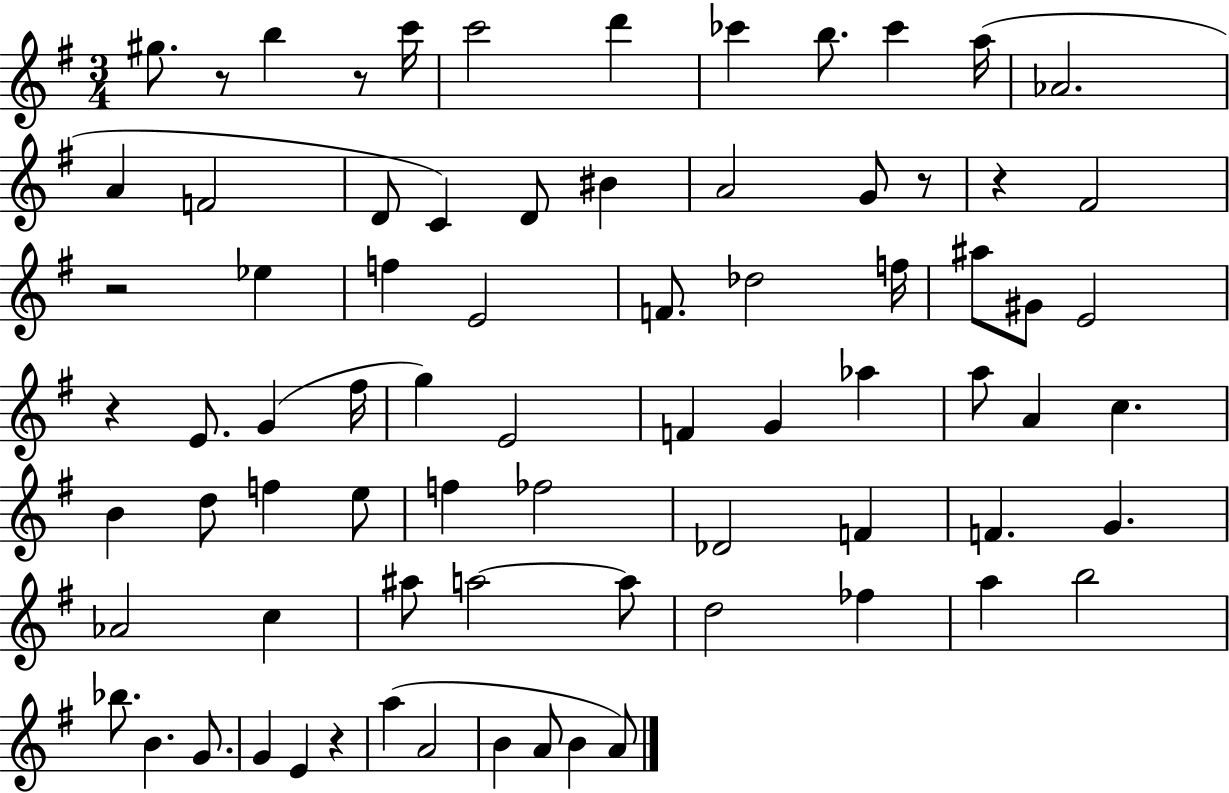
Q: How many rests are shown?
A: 7